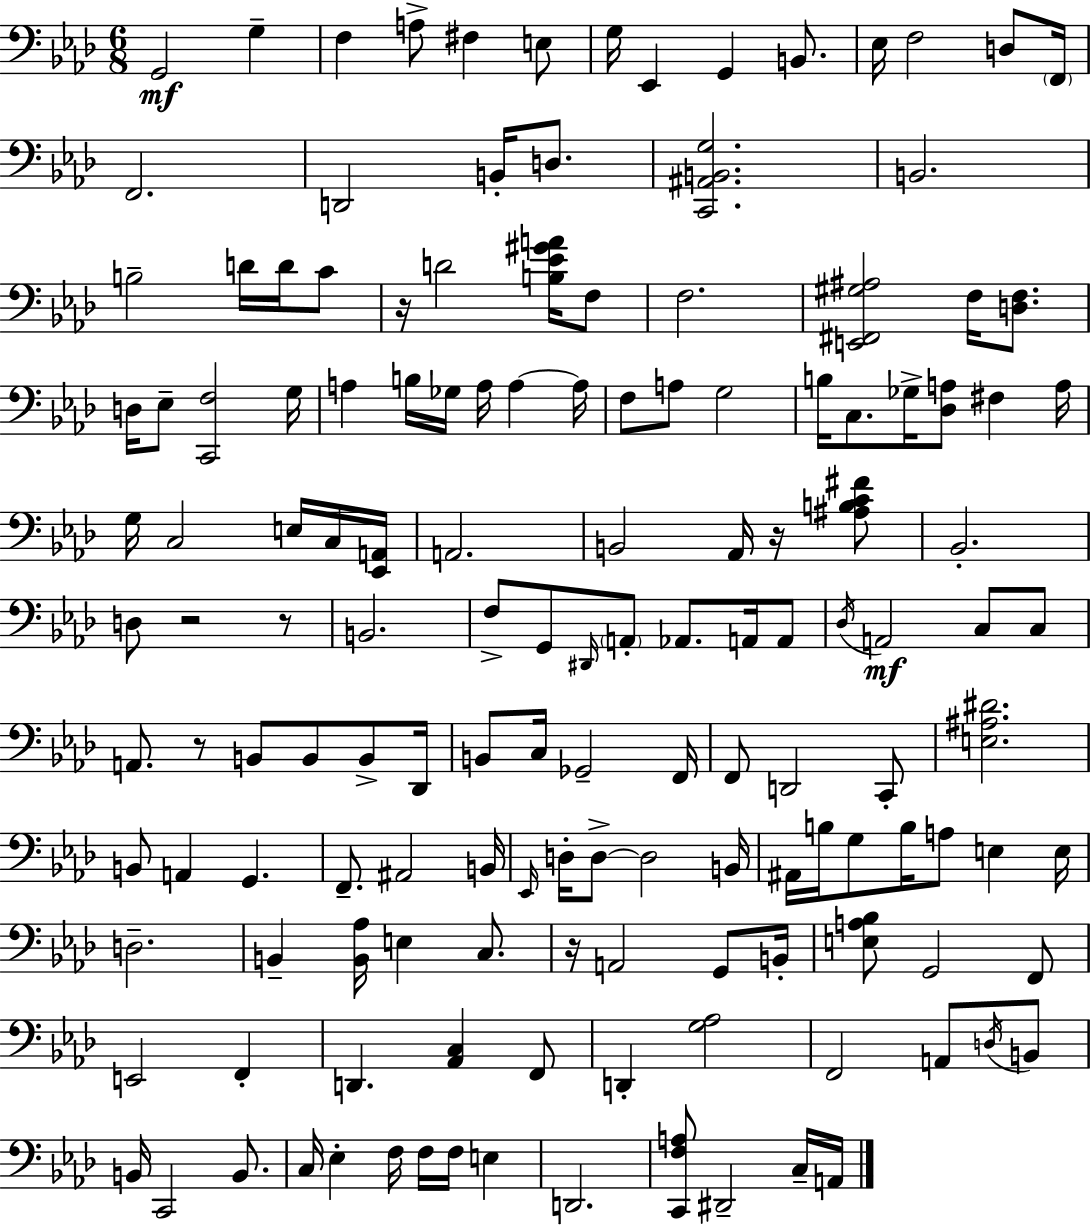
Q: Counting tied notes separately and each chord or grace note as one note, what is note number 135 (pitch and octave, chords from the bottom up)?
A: E3